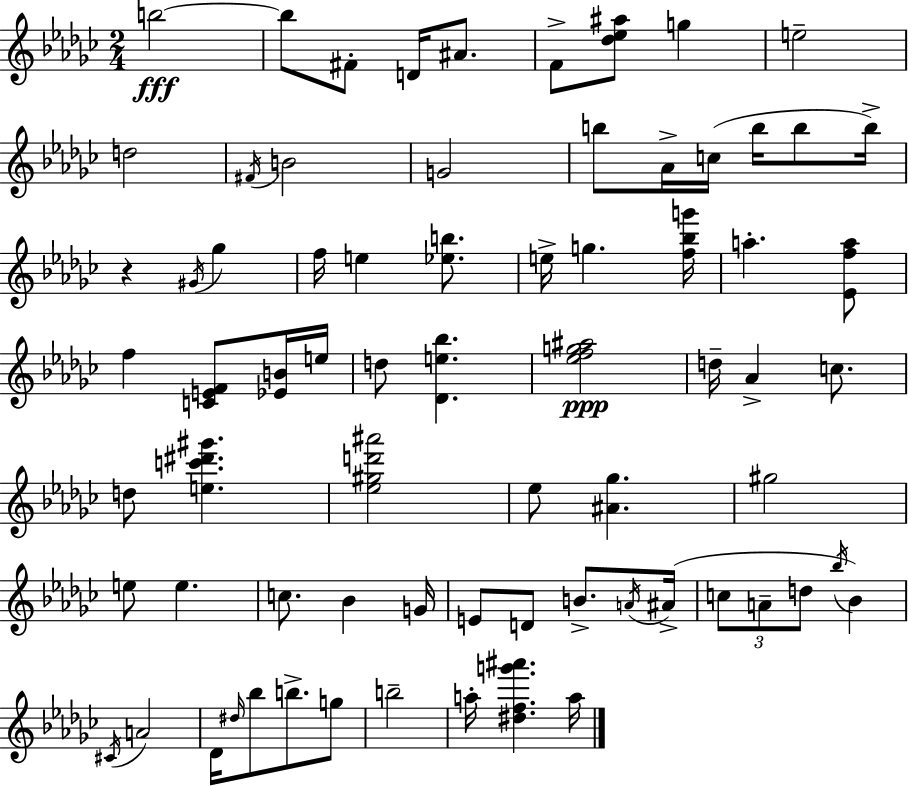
B5/h B5/e F#4/e D4/s A#4/e. F4/e [Db5,Eb5,A#5]/e G5/q E5/h D5/h {F#4/s} B4/h G4/h B5/e Ab4/s C5/s B5/s B5/e B5/s R/q {G#4/s} Gb5/q F5/s E5/q [Eb5,B5]/e. E5/s G5/q. [F5,Bb5,G6]/s A5/q. [Eb4,F5,A5]/e F5/q [C4,E4,F4]/e [Eb4,B4]/s E5/s D5/e [Db4,E5,Bb5]/q. [Eb5,F5,G5,A#5]/h D5/s Ab4/q C5/e. D5/e [E5,C6,D#6,G#6]/q. [Eb5,G#5,D6,A#6]/h Eb5/e [A#4,Gb5]/q. G#5/h E5/e E5/q. C5/e. Bb4/q G4/s E4/e D4/e B4/e. {A4/s} A#4/s 3(C5/e A4/e D5/e) {Bb5/s} Bb4/q {C#4/s} A4/h Db4/s {D#5/s} Bb5/e B5/e. G5/e B5/h A5/s [D#5,F5,G6,A#6]/q. A5/s